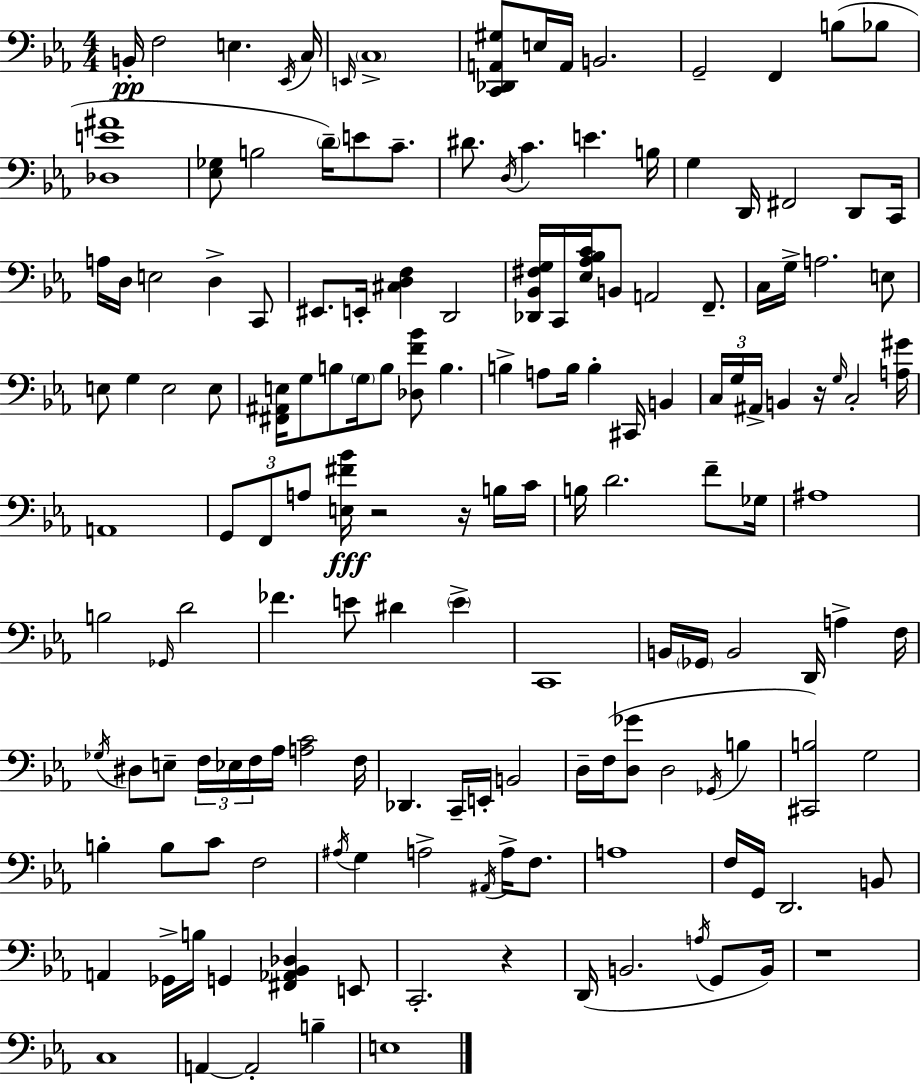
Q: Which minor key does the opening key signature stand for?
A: C minor